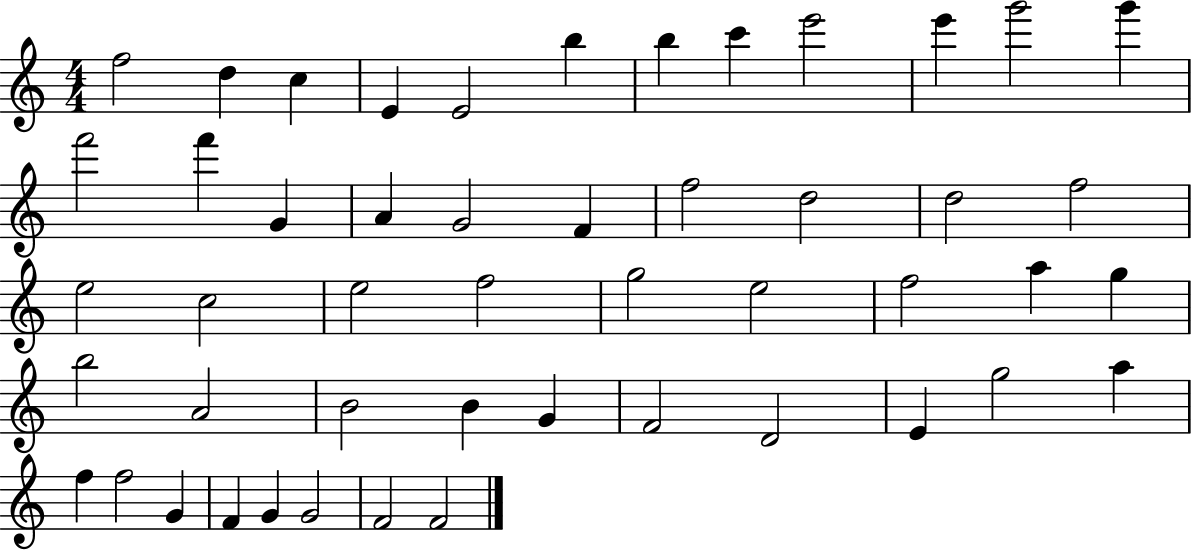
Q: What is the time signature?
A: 4/4